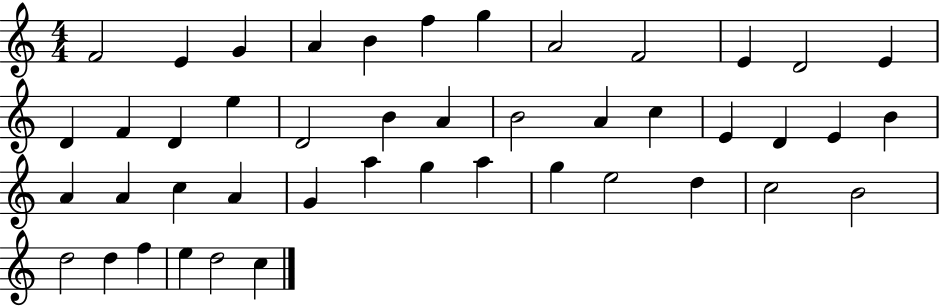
F4/h E4/q G4/q A4/q B4/q F5/q G5/q A4/h F4/h E4/q D4/h E4/q D4/q F4/q D4/q E5/q D4/h B4/q A4/q B4/h A4/q C5/q E4/q D4/q E4/q B4/q A4/q A4/q C5/q A4/q G4/q A5/q G5/q A5/q G5/q E5/h D5/q C5/h B4/h D5/h D5/q F5/q E5/q D5/h C5/q